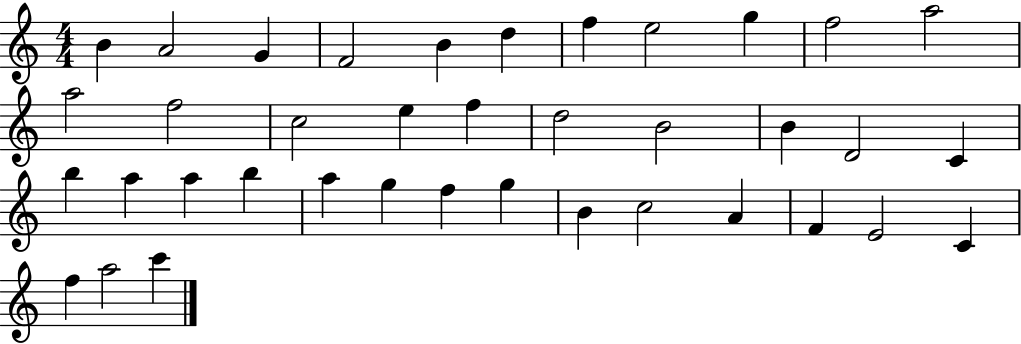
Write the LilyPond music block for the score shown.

{
  \clef treble
  \numericTimeSignature
  \time 4/4
  \key c \major
  b'4 a'2 g'4 | f'2 b'4 d''4 | f''4 e''2 g''4 | f''2 a''2 | \break a''2 f''2 | c''2 e''4 f''4 | d''2 b'2 | b'4 d'2 c'4 | \break b''4 a''4 a''4 b''4 | a''4 g''4 f''4 g''4 | b'4 c''2 a'4 | f'4 e'2 c'4 | \break f''4 a''2 c'''4 | \bar "|."
}